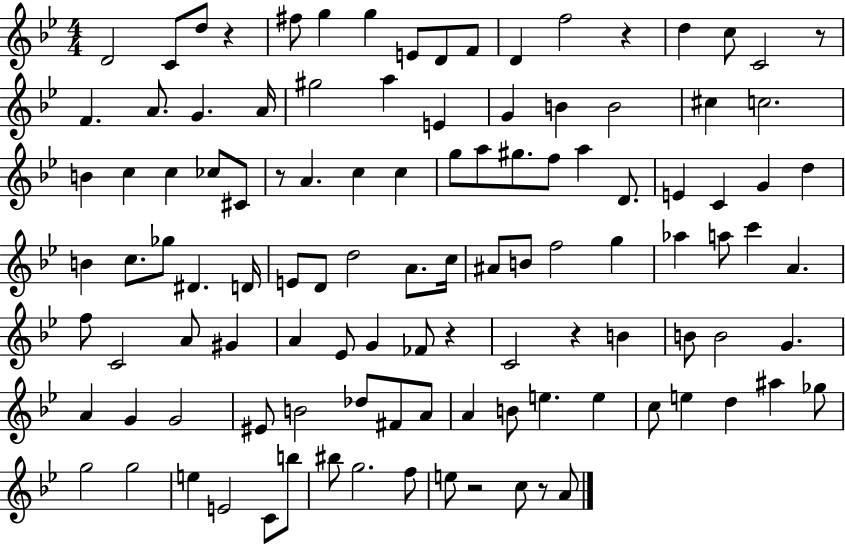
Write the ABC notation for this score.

X:1
T:
M:4/4
L:1/8
K:Bb
D4 C d z2 | ^f g2 g2 =E D =F | D2 f4 z2 | d2 c C4 z |
F3 A3/2 G3 A/2 | ^g4 a2 =E2 | G2 =B2 =B4 | ^c2 =c6 |
=B2 c2 c2 _c ^C | z A3 c2 c2 | g a ^g3/2 f a2 D3/2 | =E2 C2 G2 d2 |
=B2 c3/2 _g ^D3 =D/2 | =E D d4 A3/2 c/2 | ^A =B f4 g2 | _a2 =a c'2 =A3 |
f C4 A ^G2 | A2 E G2 _F z2 | C4 z2 =B2 | =B =B4 G3 |
A2 G2 G4 | ^E =B4 _d ^F A | A2 =B =e3 =e2 | c =e2 d2 ^a2 _g |
g4 g4 | =e2 =E4 C =b | ^b g6 f | =e z4 c z A |]